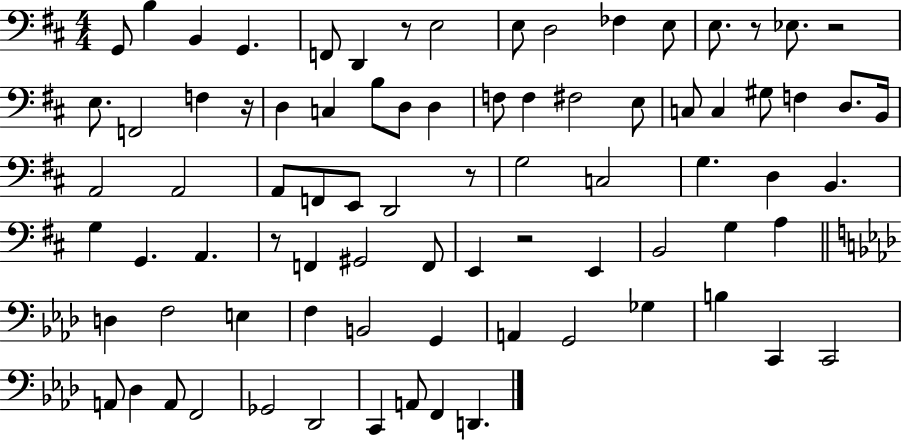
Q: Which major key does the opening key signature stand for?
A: D major